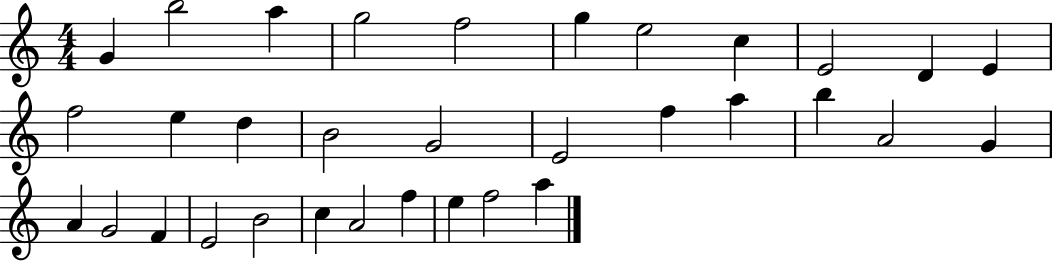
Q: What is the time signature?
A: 4/4